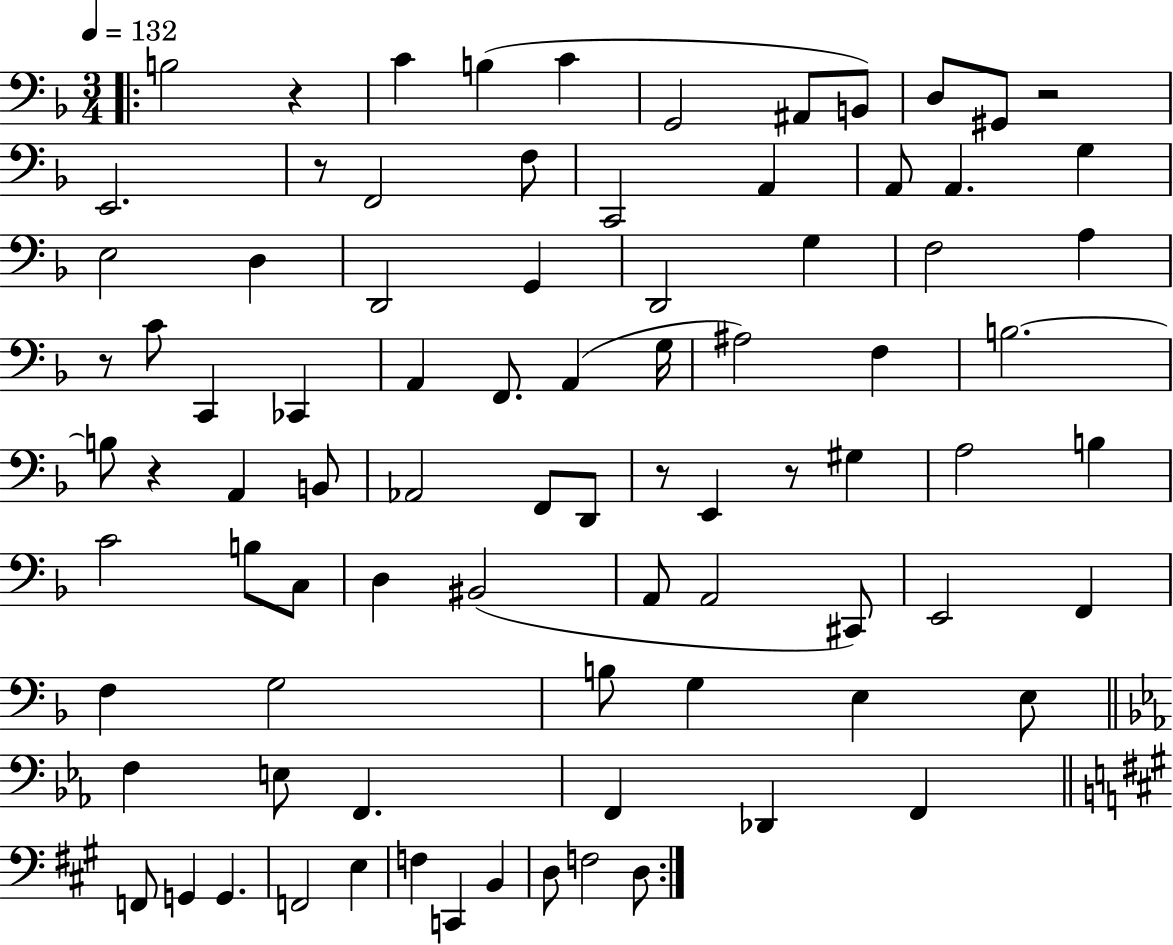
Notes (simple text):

B3/h R/q C4/q B3/q C4/q G2/h A#2/e B2/e D3/e G#2/e R/h E2/h. R/e F2/h F3/e C2/h A2/q A2/e A2/q. G3/q E3/h D3/q D2/h G2/q D2/h G3/q F3/h A3/q R/e C4/e C2/q Cb2/q A2/q F2/e. A2/q G3/s A#3/h F3/q B3/h. B3/e R/q A2/q B2/e Ab2/h F2/e D2/e R/e E2/q R/e G#3/q A3/h B3/q C4/h B3/e C3/e D3/q B#2/h A2/e A2/h C#2/e E2/h F2/q F3/q G3/h B3/e G3/q E3/q E3/e F3/q E3/e F2/q. F2/q Db2/q F2/q F2/e G2/q G2/q. F2/h E3/q F3/q C2/q B2/q D3/e F3/h D3/e